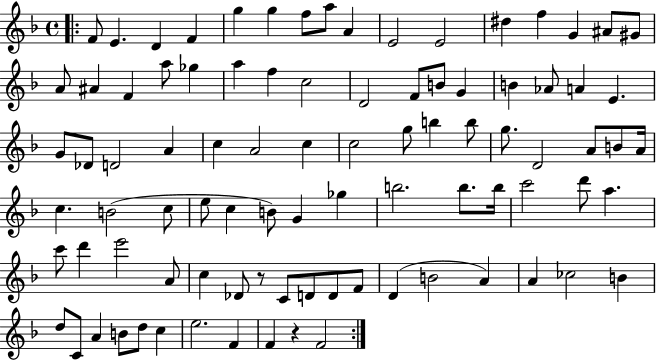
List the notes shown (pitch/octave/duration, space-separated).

F4/e E4/q. D4/q F4/q G5/q G5/q F5/e A5/e A4/q E4/h E4/h D#5/q F5/q G4/q A#4/e G#4/e A4/e A#4/q F4/q A5/e Gb5/q A5/q F5/q C5/h D4/h F4/e B4/e G4/q B4/q Ab4/e A4/q E4/q. G4/e Db4/e D4/h A4/q C5/q A4/h C5/q C5/h G5/e B5/q B5/e G5/e. D4/h A4/e B4/e A4/s C5/q. B4/h C5/e E5/e C5/q B4/e G4/q Gb5/q B5/h. B5/e. B5/s C6/h D6/e A5/q. C6/e D6/q E6/h A4/e C5/q Db4/e R/e C4/e D4/e D4/e F4/e D4/q B4/h A4/q A4/q Cb5/h B4/q D5/e C4/e A4/q B4/e D5/e C5/q E5/h. F4/q F4/q R/q F4/h